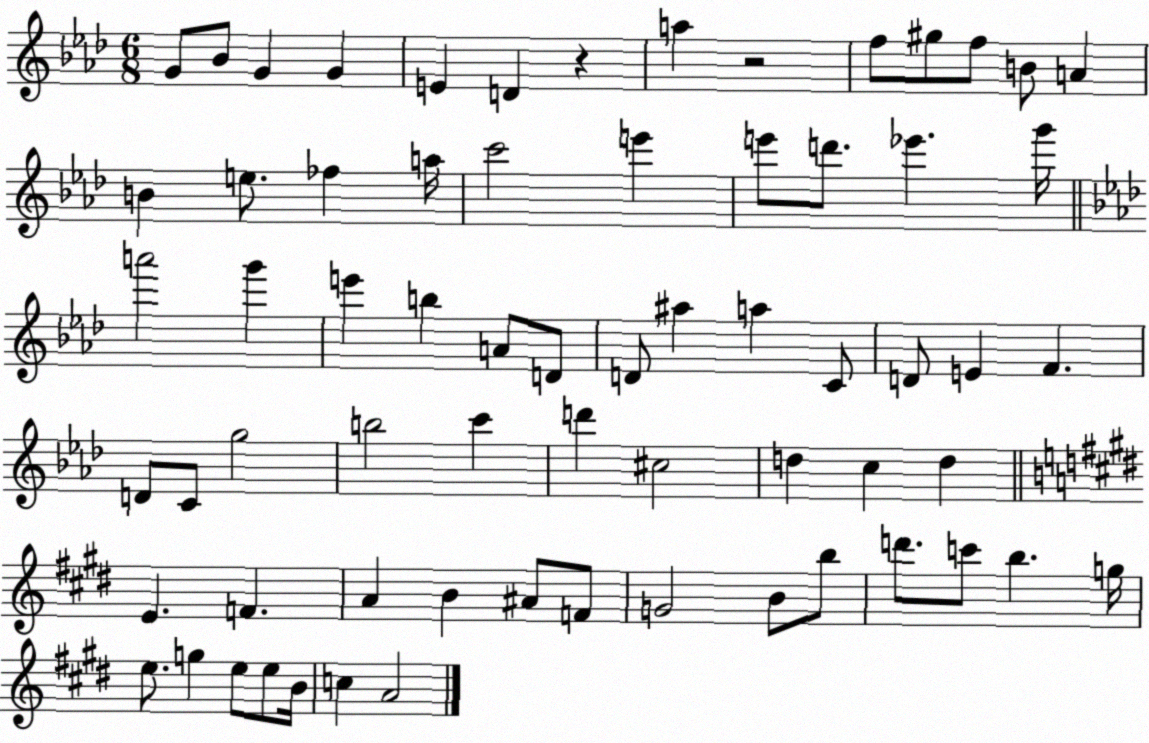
X:1
T:
M:6/8
L:1/8
K:Ab
G B G2 G2 | =E2 =D2 z2 | =a2 z4 | f ^g f =B =A2 |
=B2 =e3/2 _f2 =a/2 | c'4 =e'2 | =e' =d'3/2 _e'3 g'/2 ||
K:Ab
=a'4 g'2 | =e'2 =b2 =A =D | =D ^a2 =a2 C | =D =E2 F3 |
=D C g4 | =b4 c'2 | =d'2 ^c4 | =d2 c2 =d2 ||
K:E
E3 =F3 | A2 B2 ^A =F | =G4 B b | =d'3/2 =c' b3 =g/2 |
e3/2 =g2 e e B/2 | =c2 A4 |]